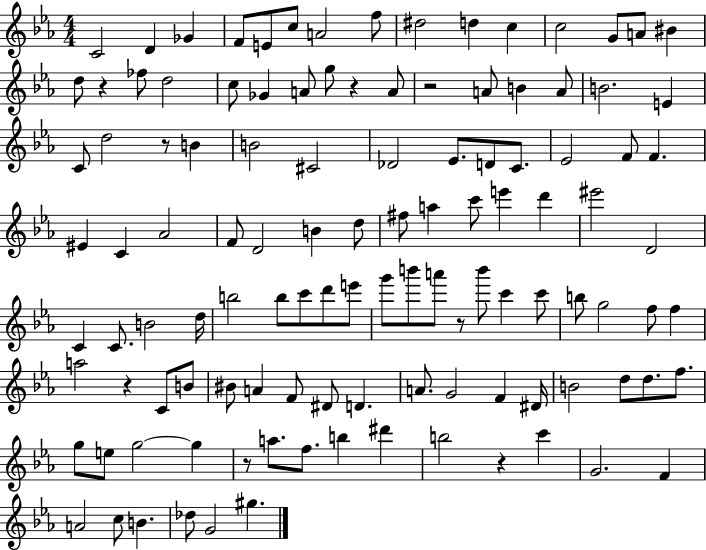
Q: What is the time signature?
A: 4/4